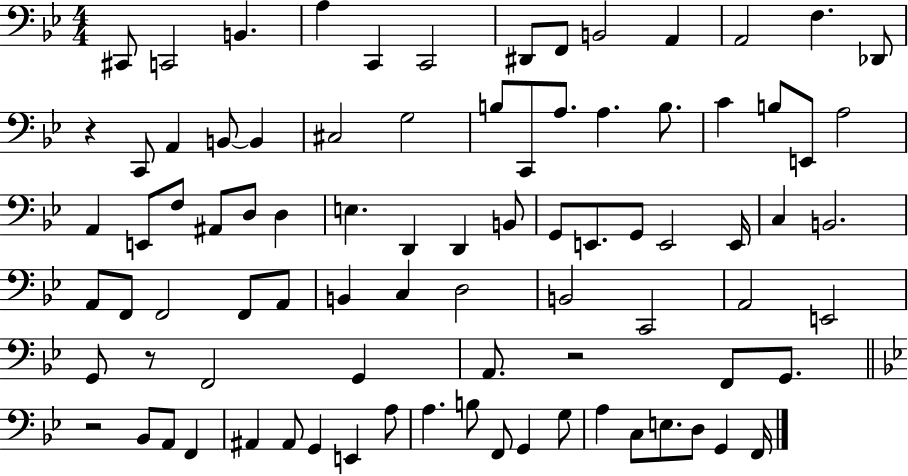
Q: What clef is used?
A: bass